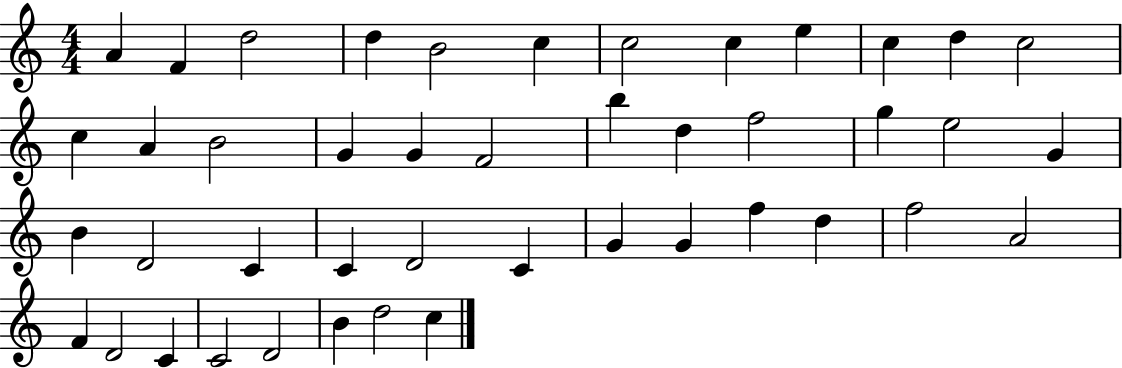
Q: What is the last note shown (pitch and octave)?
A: C5